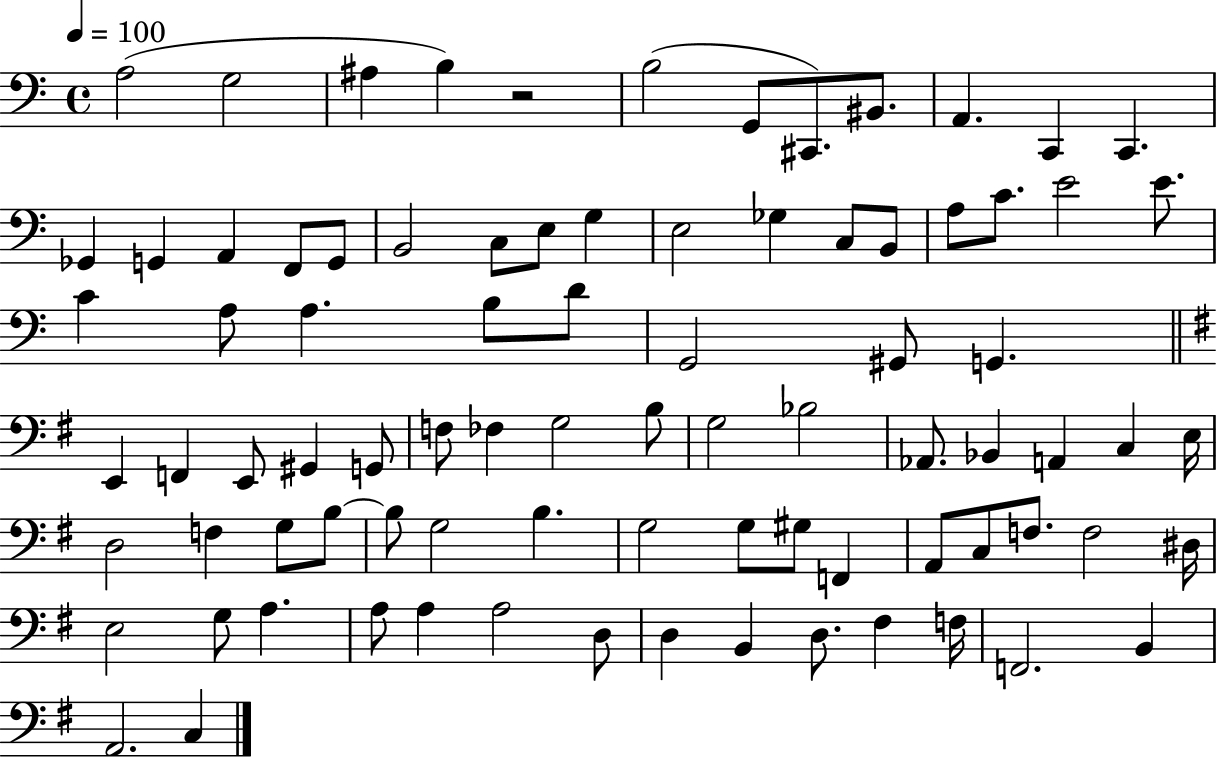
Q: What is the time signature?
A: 4/4